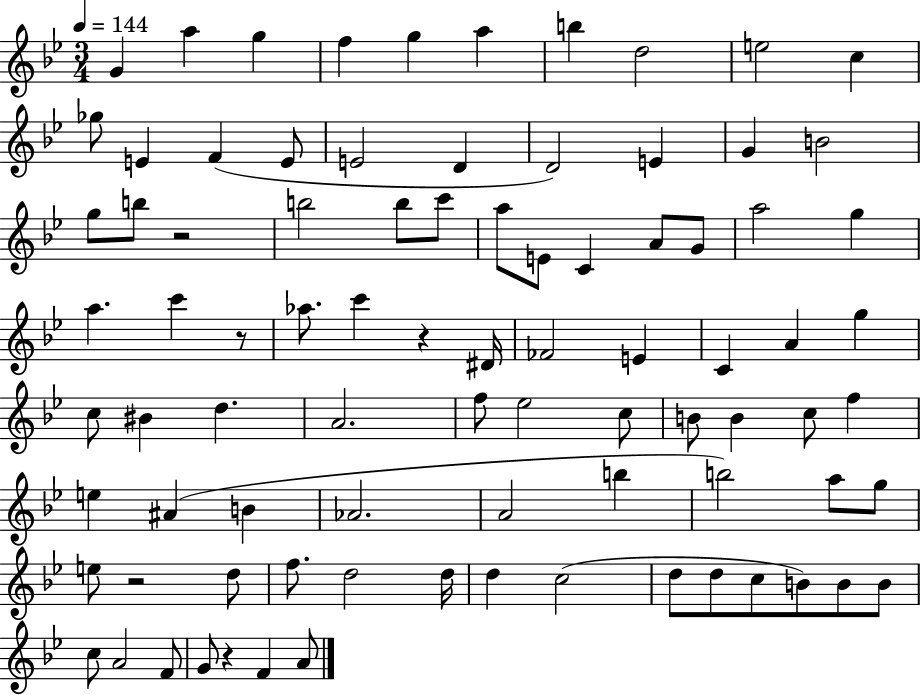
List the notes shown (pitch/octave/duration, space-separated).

G4/q A5/q G5/q F5/q G5/q A5/q B5/q D5/h E5/h C5/q Gb5/e E4/q F4/q E4/e E4/h D4/q D4/h E4/q G4/q B4/h G5/e B5/e R/h B5/h B5/e C6/e A5/e E4/e C4/q A4/e G4/e A5/h G5/q A5/q. C6/q R/e Ab5/e. C6/q R/q D#4/s Fb4/h E4/q C4/q A4/q G5/q C5/e B#4/q D5/q. A4/h. F5/e Eb5/h C5/e B4/e B4/q C5/e F5/q E5/q A#4/q B4/q Ab4/h. A4/h B5/q B5/h A5/e G5/e E5/e R/h D5/e F5/e. D5/h D5/s D5/q C5/h D5/e D5/e C5/e B4/e B4/e B4/e C5/e A4/h F4/e G4/e R/q F4/q A4/e